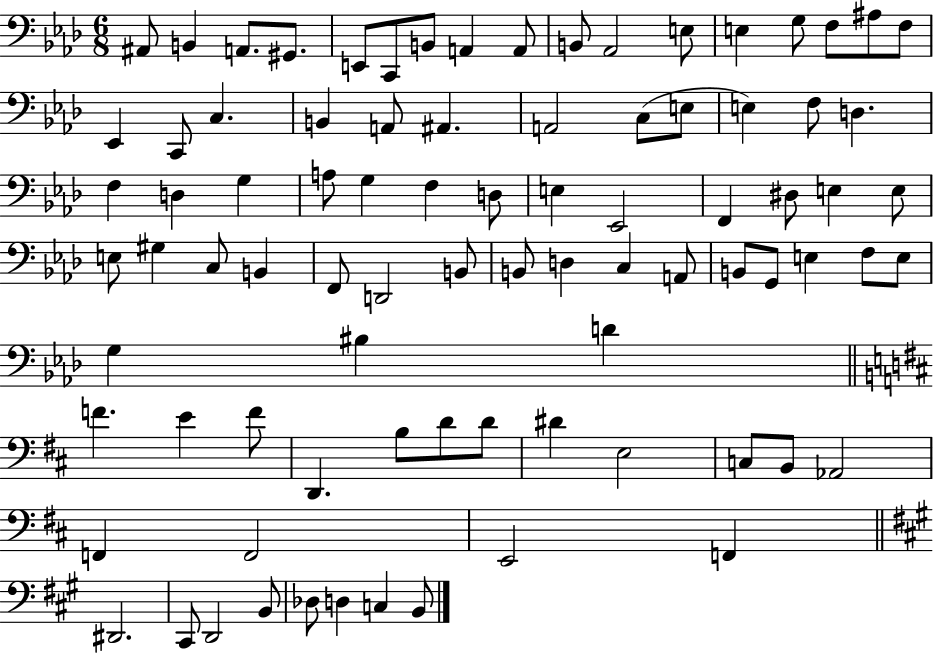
X:1
T:
M:6/8
L:1/8
K:Ab clef=bass
^A,, =B,,2 =A,,3/2 ^G,,3/2 | =E,, C,, =B,, =A,,2 =A,, | =B,, A,,4 =E, | =E,2 G, F, ^A, F, |
E,,2 C,, C,3 | =B,,2 =A,, ^A,,3 | =A,,4 (C, =E, | =E,2) F, =D,3 |
F,2 =D,2 G,2 | =A, G,2 F,2 =D, | =E,2 _E,,4 | F,,2 ^D, =E,2 =E, |
=E, ^G,2 C, =B,,2 | F,, =D,,4 =B,, | =B,, =D,2 C,2 =A,, | =B,, G,, =E,2 F, =E, |
G,2 ^B,2 =D2 ||
K:D clef=bass
=F3 E2 =F | D,,3 B, D D | ^D2 E,4 | =C, B,, _A,,4 |
=F,,2 =F,,4 | E,,4 =F,,2 ||
K:A clef=bass
^D,,6 | C,, D,,4 B,, | _D, =D,2 =C,2 B,, |]